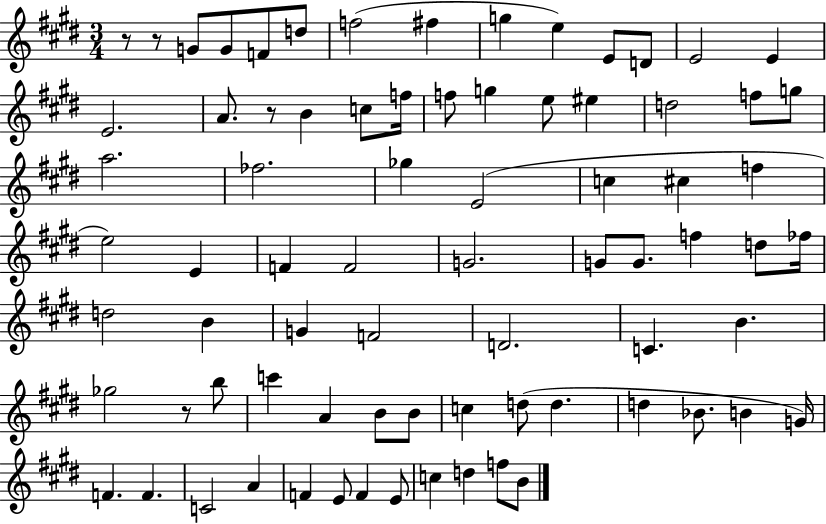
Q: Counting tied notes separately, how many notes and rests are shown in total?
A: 77